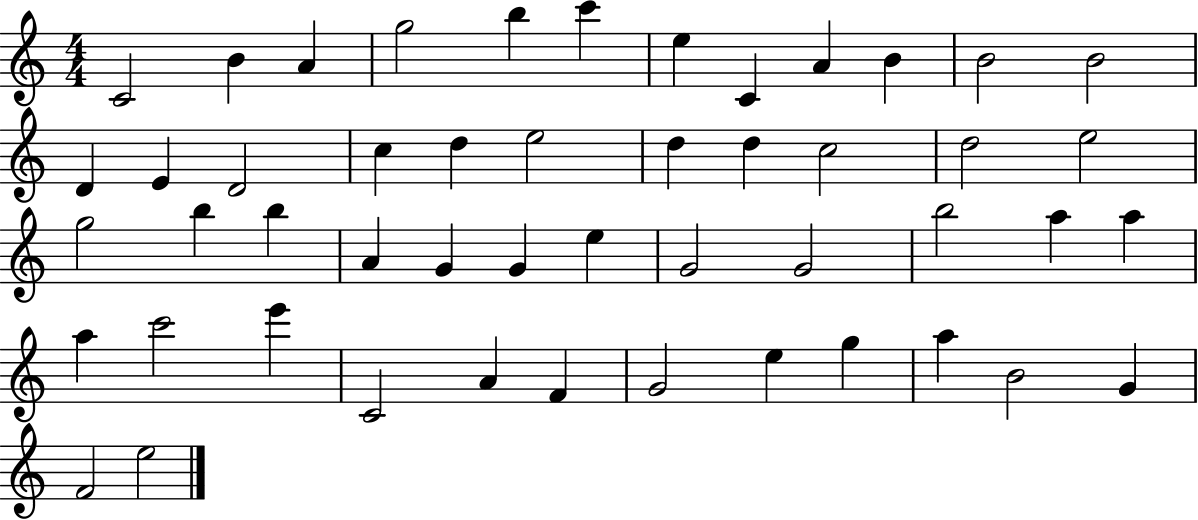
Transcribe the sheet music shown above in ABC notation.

X:1
T:
M:4/4
L:1/8
K:C
C4 B2 A2 | g4 b2 c'2 | e2 C2 A2 B2 | B4 B4 |
D2 E2 D4 | c2 d2 e4 | d2 d2 c4 | d4 e4 |
g4 b2 b2 | A2 G2 G2 e2 | G4 G4 | b4 a2 a2 |
a2 c'4 e'2 | C4 A2 F2 | G4 e2 g2 | a2 B4 G2 |
F4 e4 |]